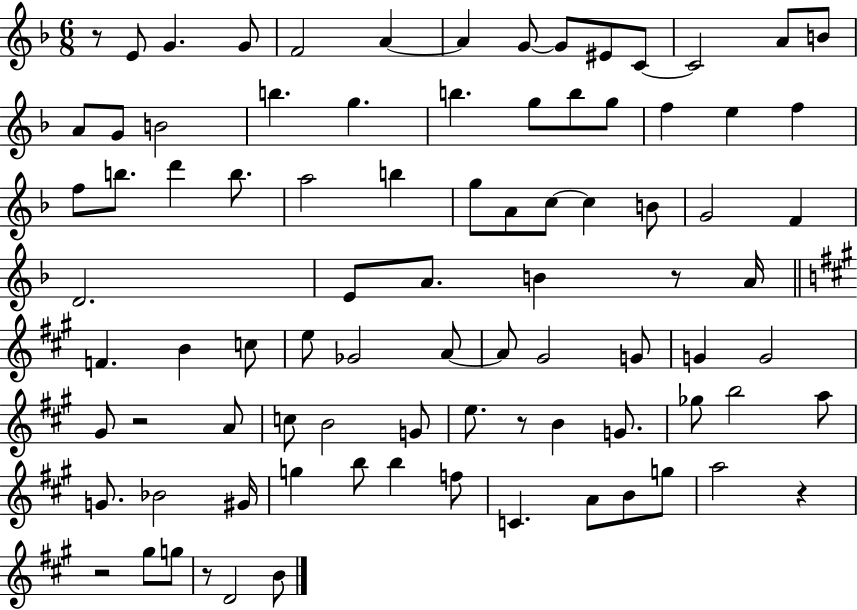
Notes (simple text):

R/e E4/e G4/q. G4/e F4/h A4/q A4/q G4/e G4/e E#4/e C4/e C4/h A4/e B4/e A4/e G4/e B4/h B5/q. G5/q. B5/q. G5/e B5/e G5/e F5/q E5/q F5/q F5/e B5/e. D6/q B5/e. A5/h B5/q G5/e A4/e C5/e C5/q B4/e G4/h F4/q D4/h. E4/e A4/e. B4/q R/e A4/s F4/q. B4/q C5/e E5/e Gb4/h A4/e A4/e G#4/h G4/e G4/q G4/h G#4/e R/h A4/e C5/e B4/h G4/e E5/e. R/e B4/q G4/e. Gb5/e B5/h A5/e G4/e. Bb4/h G#4/s G5/q B5/e B5/q F5/e C4/q. A4/e B4/e G5/e A5/h R/q R/h G#5/e G5/e R/e D4/h B4/e